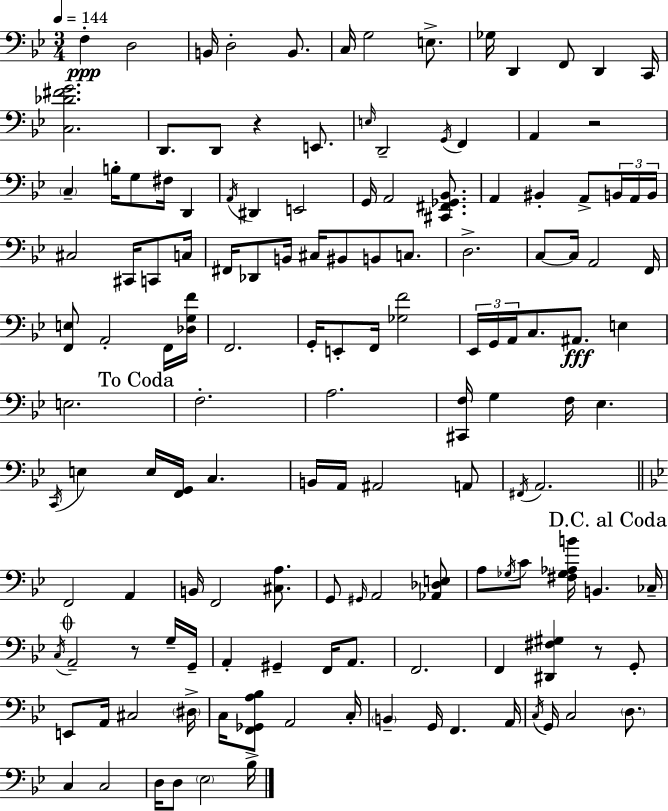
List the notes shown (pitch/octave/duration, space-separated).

F3/q D3/h B2/s D3/h B2/e. C3/s G3/h E3/e. Gb3/s D2/q F2/e D2/q C2/s [C3,Db4,F#4,G4]/h. D2/e. D2/e R/q E2/e. {E3/s} D2/h {G2/s} F2/q A2/q R/h C3/q B3/s G3/e F#3/s D2/q {A2/s} D#2/q E2/h G2/s A2/h [C#2,F#2,Gb2,Bb2]/e. A2/q B#2/q A2/e 3(B2/s A2/s B2/s) C#3/h C#2/s C2/e C3/s F#2/s Db2/e B2/s C#3/s B#2/e B2/e C3/e. D3/h. C3/e C3/s A2/h F2/s [F2,E3]/e A2/h F2/s [Db3,G3,F4]/s F2/h. G2/s E2/e F2/s [Gb3,F4]/h 3(Eb2/s G2/s A2/s) C3/e. A#2/e. E3/q E3/h. F3/h. A3/h. [C#2,F3]/s G3/q F3/s Eb3/q. {C2/s} E3/q E3/s [F2,G2]/s C3/q. B2/s A2/s A#2/h A2/e {F#2/s} A2/h. F2/h A2/q B2/s F2/h [C#3,A3]/e. G2/e {G#2/s} A2/h [Ab2,Db3,E3]/e A3/e {Gb3/s} C4/e [F#3,Gb3,Ab3,B4]/s B2/q. Cb3/s {C3/s} A2/h R/e G3/s G2/s A2/q G#2/q F2/s A2/e. F2/h. F2/q [D#2,F#3,G#3]/q R/e G2/e E2/e A2/s C#3/h D#3/s C3/s [F2,Gb2,A3,Bb3]/e A2/h C3/s B2/q G2/s F2/q. A2/s {C3/s} G2/s C3/h D3/e. C3/q C3/h D3/s D3/e Eb3/h Bb3/s